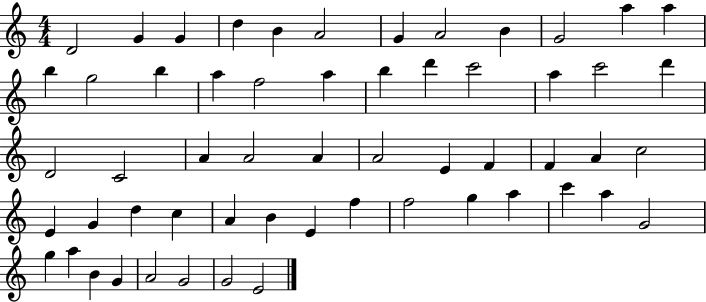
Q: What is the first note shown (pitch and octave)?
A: D4